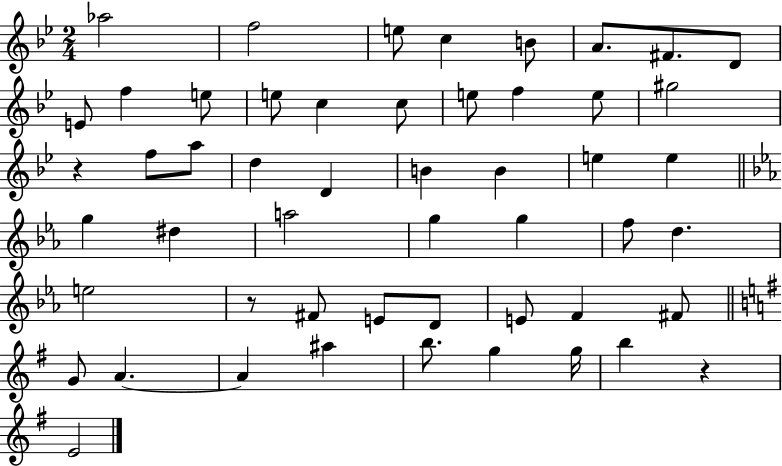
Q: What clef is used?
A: treble